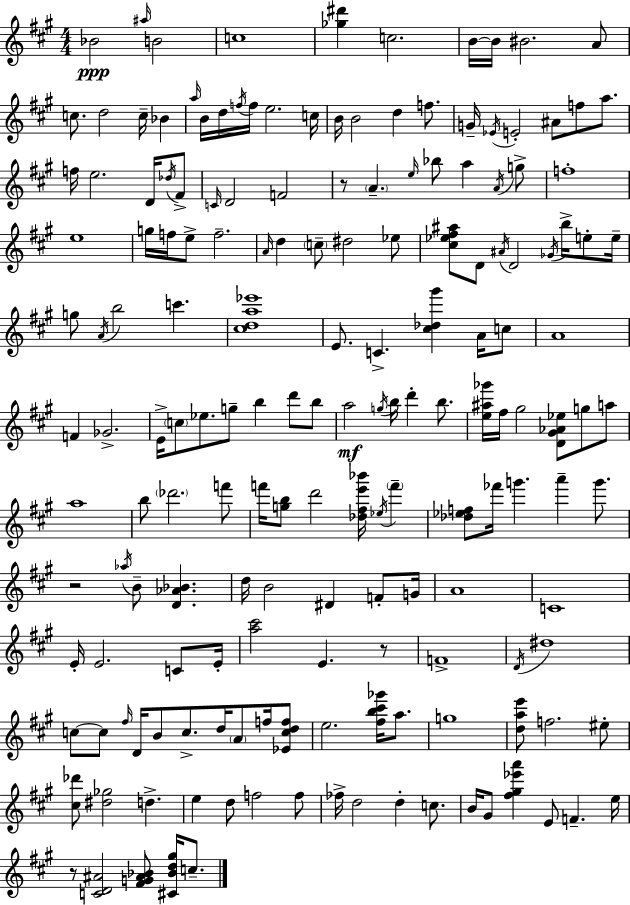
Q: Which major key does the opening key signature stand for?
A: A major